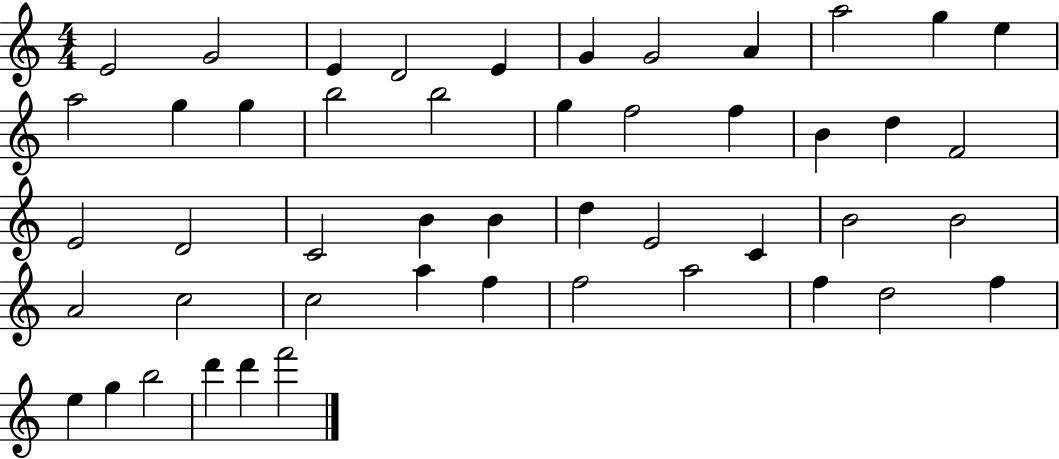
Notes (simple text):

E4/h G4/h E4/q D4/h E4/q G4/q G4/h A4/q A5/h G5/q E5/q A5/h G5/q G5/q B5/h B5/h G5/q F5/h F5/q B4/q D5/q F4/h E4/h D4/h C4/h B4/q B4/q D5/q E4/h C4/q B4/h B4/h A4/h C5/h C5/h A5/q F5/q F5/h A5/h F5/q D5/h F5/q E5/q G5/q B5/h D6/q D6/q F6/h